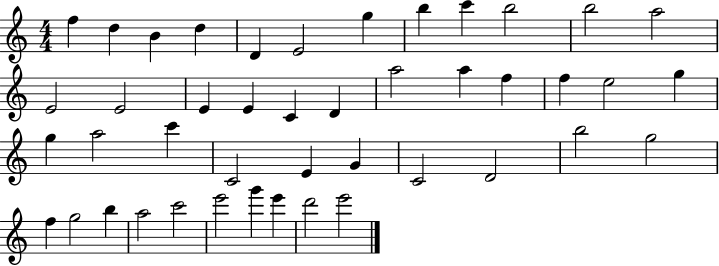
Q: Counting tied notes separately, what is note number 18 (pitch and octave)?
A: D4